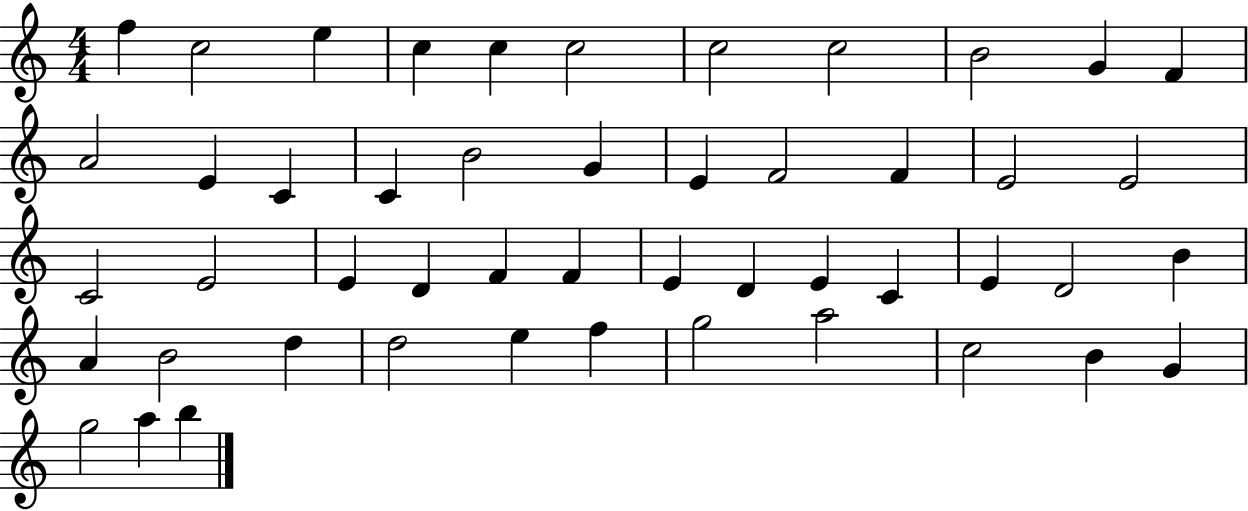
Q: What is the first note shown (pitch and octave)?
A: F5